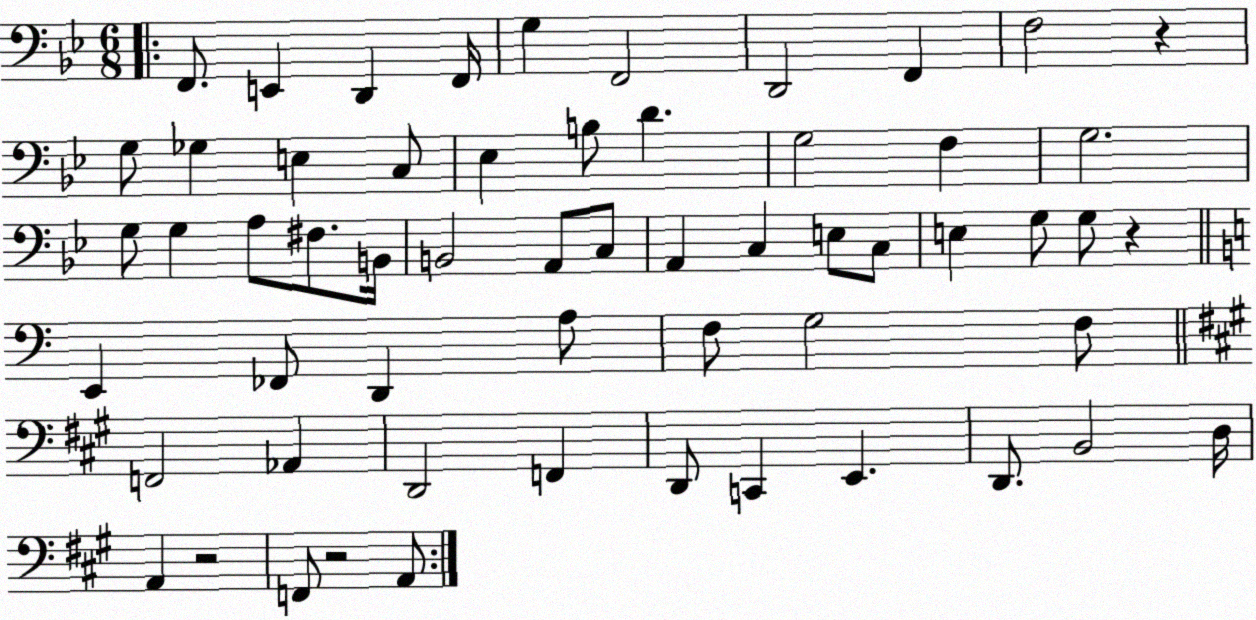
X:1
T:
M:6/8
L:1/8
K:Bb clef=bass
|: F,,3/2 =E,,2 D,,2 F,,/2 | G,2 F,,4 | D,,4 F,,2 | F,4 z2 |
G, _G,2 =E,2 C, | E,2 =B, D3 | G,4 F,2 | G,6 |
G, G,2 A, ^F,3/2 =B,,/2 | =B,,4 A,, C, | A,,2 C,2 =E, C, | =E,2 G, G, z2 ||
K:C clef=bass
E,,2 _F,, D,,2 A, | F, G,4 F, ||
K:A clef=bass
=F,,4 _A,,2 | D,,4 =F,,2 | D,, =C,,2 E,,3 | D,,3/2 B,,4 D,/2 |
A,,2 z4 | =F,, z4 A,, :|